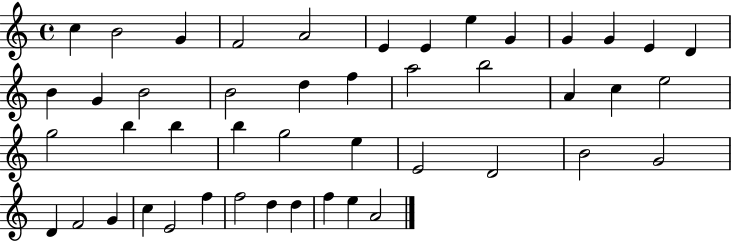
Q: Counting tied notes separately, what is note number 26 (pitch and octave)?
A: B5